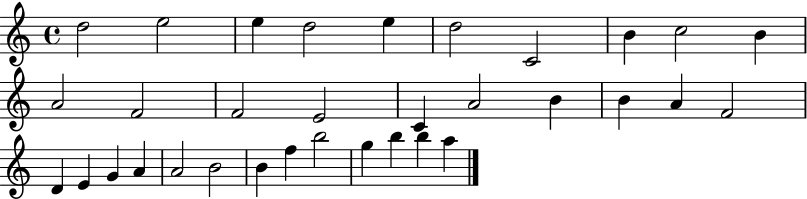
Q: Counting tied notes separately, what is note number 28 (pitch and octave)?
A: F5